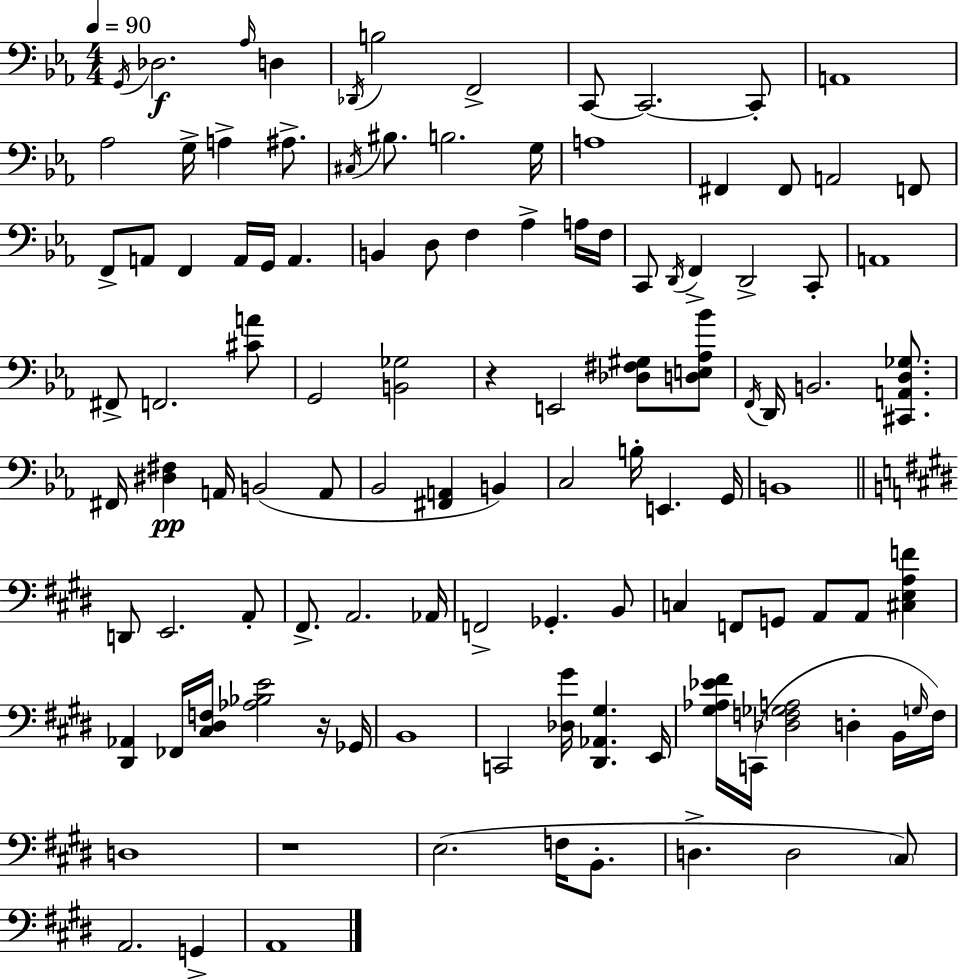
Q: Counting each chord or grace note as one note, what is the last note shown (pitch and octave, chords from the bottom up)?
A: A2